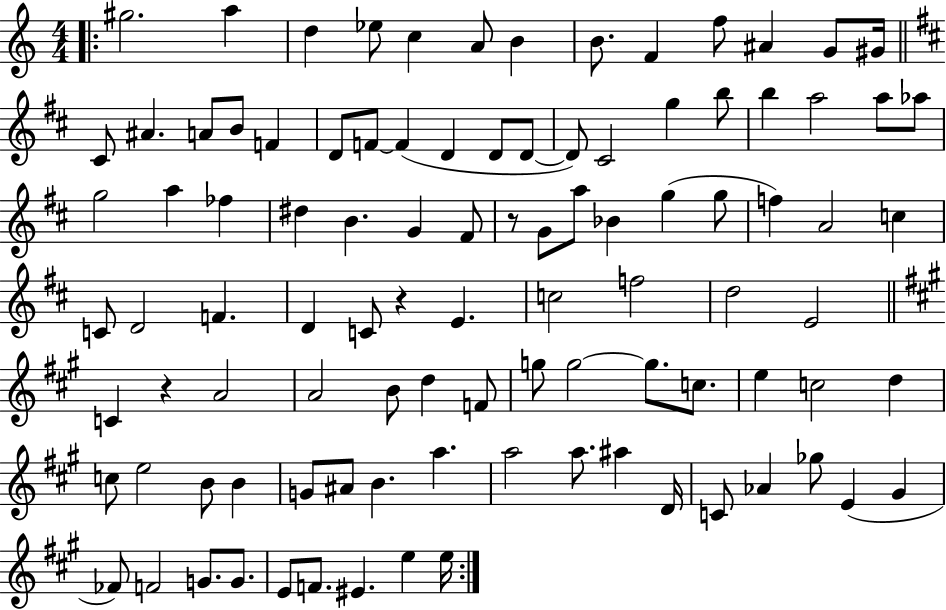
X:1
T:
M:4/4
L:1/8
K:C
|: ^g6 a2 | d2 _e c2 A B2 | B3/2 F2 f ^A2 G ^G/2 ||
K:Bm
C ^A3 =A B =F2 | D =F- (=F2 D2 D D- | D) C4 g2 b | b2 a4 a _a |
g4 a2 _f2 | ^d2 B3 G2 F | z G a _B2 (g2 g | =f2) A4 =c2 |
=C D4 =F3 | D2 =C z2 E3 | =c4 =f4 | d4 E4 ||
K:A
=C2 z2 A4 | A4 B d2 =F | =g =g4- =g3/2 =c3/2 | e2 =c4 d2 |
=c e4 B B2 | =G ^A B3 =a3 | a4 a3/2 ^a2 D/2 | =C _A2 _g (E2 ^G2 |
_F) =F4 =G3/2 =G3/2 | E =F3/2 ^E3 =e2 =e/2 :|